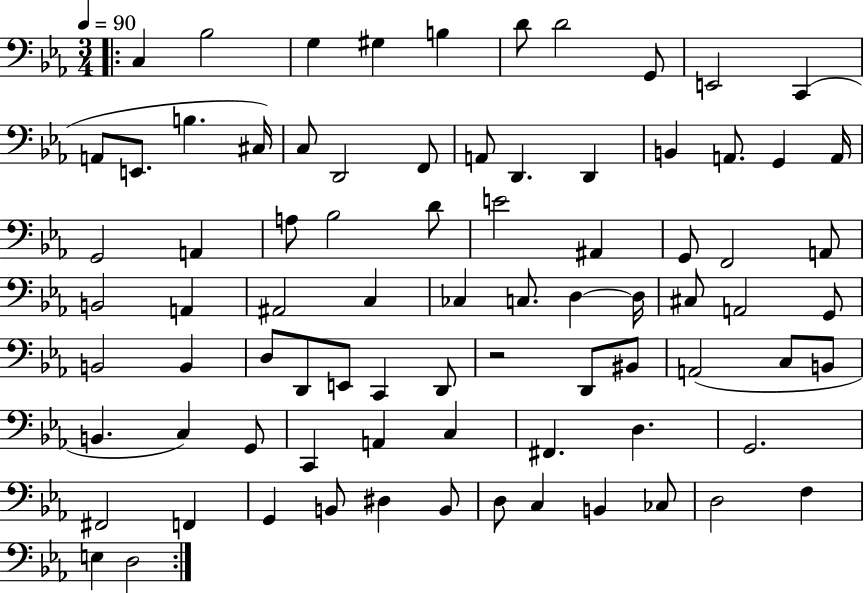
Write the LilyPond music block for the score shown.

{
  \clef bass
  \numericTimeSignature
  \time 3/4
  \key ees \major
  \tempo 4 = 90
  \repeat volta 2 { \bar ".|:" c4 bes2 | g4 gis4 b4 | d'8 d'2 g,8 | e,2 c,4( | \break a,8 e,8. b4. cis16) | c8 d,2 f,8 | a,8 d,4. d,4 | b,4 a,8. g,4 a,16 | \break g,2 a,4 | a8 bes2 d'8 | e'2 ais,4 | g,8 f,2 a,8 | \break b,2 a,4 | ais,2 c4 | ces4 c8. d4~ d16 | cis8 a,2 g,8 | \break b,2 b,4 | d8 d,8 e,8 c,4 d,8 | r2 d,8 bis,8 | a,2( c8 b,8 | \break b,4. c4) g,8 | c,4 a,4 c4 | fis,4. d4. | g,2. | \break fis,2 f,4 | g,4 b,8 dis4 b,8 | d8 c4 b,4 ces8 | d2 f4 | \break e4 d2 | }
}